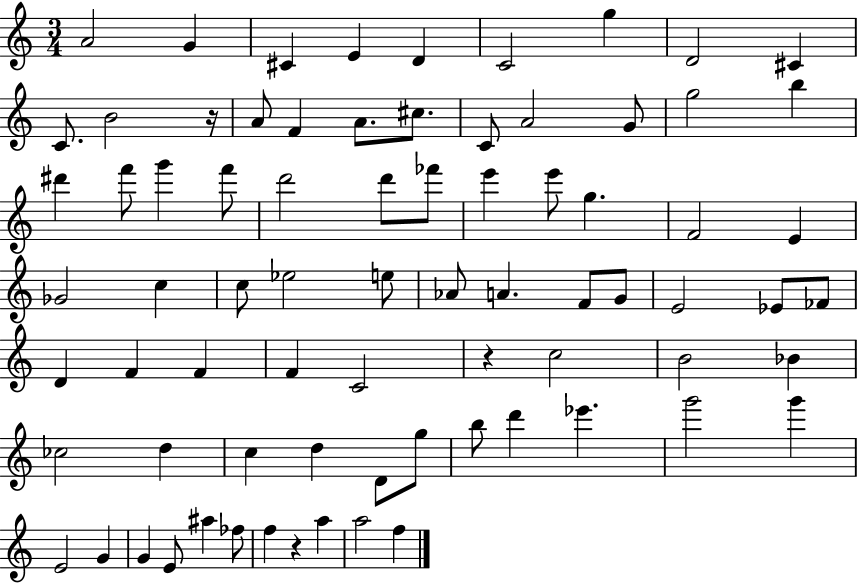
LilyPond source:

{
  \clef treble
  \numericTimeSignature
  \time 3/4
  \key c \major
  a'2 g'4 | cis'4 e'4 d'4 | c'2 g''4 | d'2 cis'4 | \break c'8. b'2 r16 | a'8 f'4 a'8. cis''8. | c'8 a'2 g'8 | g''2 b''4 | \break dis'''4 f'''8 g'''4 f'''8 | d'''2 d'''8 fes'''8 | e'''4 e'''8 g''4. | f'2 e'4 | \break ges'2 c''4 | c''8 ees''2 e''8 | aes'8 a'4. f'8 g'8 | e'2 ees'8 fes'8 | \break d'4 f'4 f'4 | f'4 c'2 | r4 c''2 | b'2 bes'4 | \break ces''2 d''4 | c''4 d''4 d'8 g''8 | b''8 d'''4 ees'''4. | g'''2 g'''4 | \break e'2 g'4 | g'4 e'8 ais''4 fes''8 | f''4 r4 a''4 | a''2 f''4 | \break \bar "|."
}